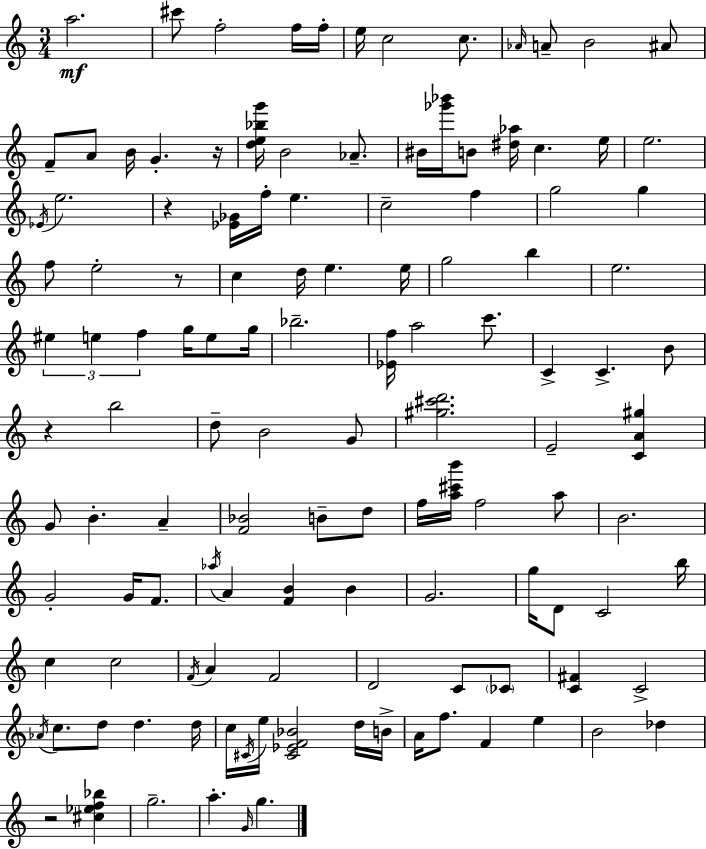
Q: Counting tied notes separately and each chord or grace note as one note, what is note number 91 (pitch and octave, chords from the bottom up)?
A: A4